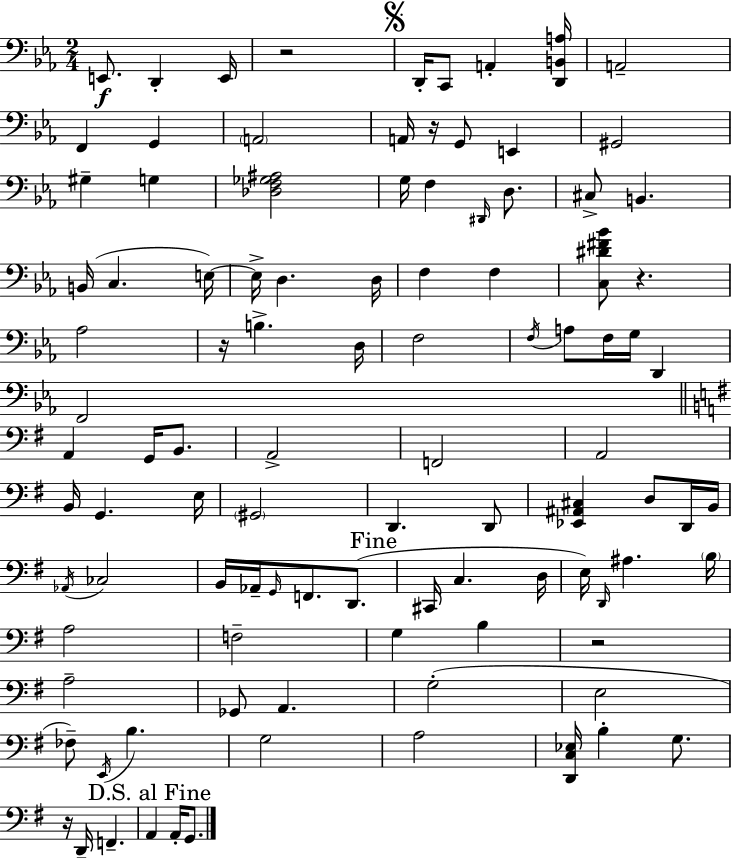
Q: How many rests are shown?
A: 6